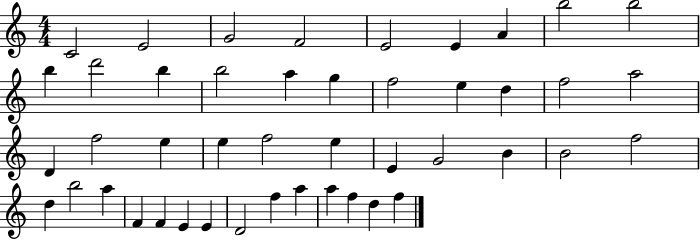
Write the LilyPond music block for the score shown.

{
  \clef treble
  \numericTimeSignature
  \time 4/4
  \key c \major
  c'2 e'2 | g'2 f'2 | e'2 e'4 a'4 | b''2 b''2 | \break b''4 d'''2 b''4 | b''2 a''4 g''4 | f''2 e''4 d''4 | f''2 a''2 | \break d'4 f''2 e''4 | e''4 f''2 e''4 | e'4 g'2 b'4 | b'2 f''2 | \break d''4 b''2 a''4 | f'4 f'4 e'4 e'4 | d'2 f''4 a''4 | a''4 f''4 d''4 f''4 | \break \bar "|."
}